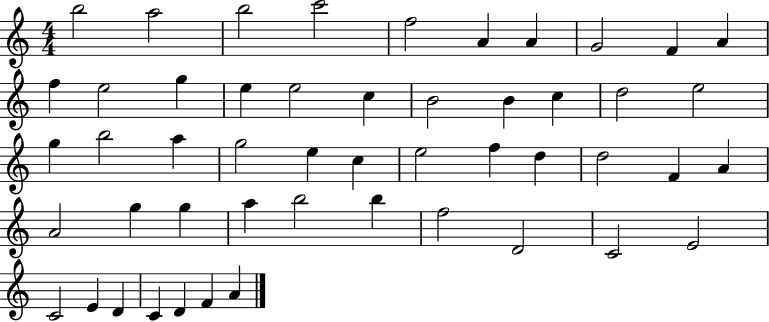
B5/h A5/h B5/h C6/h F5/h A4/q A4/q G4/h F4/q A4/q F5/q E5/h G5/q E5/q E5/h C5/q B4/h B4/q C5/q D5/h E5/h G5/q B5/h A5/q G5/h E5/q C5/q E5/h F5/q D5/q D5/h F4/q A4/q A4/h G5/q G5/q A5/q B5/h B5/q F5/h D4/h C4/h E4/h C4/h E4/q D4/q C4/q D4/q F4/q A4/q